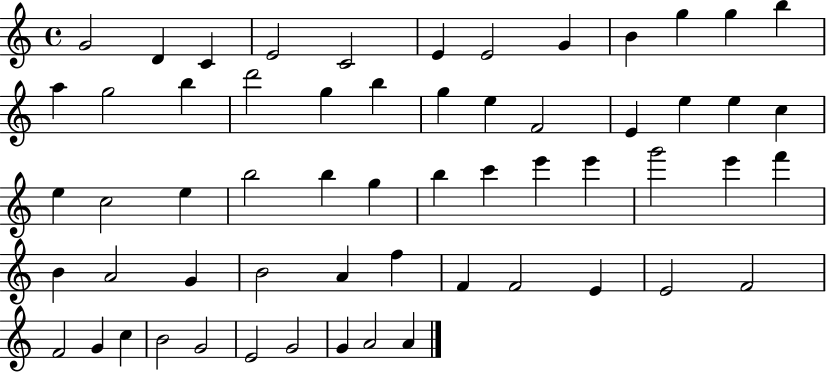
{
  \clef treble
  \time 4/4
  \defaultTimeSignature
  \key c \major
  g'2 d'4 c'4 | e'2 c'2 | e'4 e'2 g'4 | b'4 g''4 g''4 b''4 | \break a''4 g''2 b''4 | d'''2 g''4 b''4 | g''4 e''4 f'2 | e'4 e''4 e''4 c''4 | \break e''4 c''2 e''4 | b''2 b''4 g''4 | b''4 c'''4 e'''4 e'''4 | g'''2 e'''4 f'''4 | \break b'4 a'2 g'4 | b'2 a'4 f''4 | f'4 f'2 e'4 | e'2 f'2 | \break f'2 g'4 c''4 | b'2 g'2 | e'2 g'2 | g'4 a'2 a'4 | \break \bar "|."
}